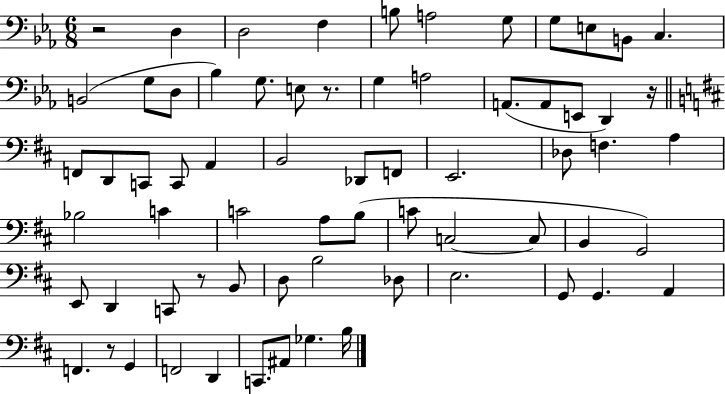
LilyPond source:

{
  \clef bass
  \numericTimeSignature
  \time 6/8
  \key ees \major
  r2 d4 | d2 f4 | b8 a2 g8 | g8 e8 b,8 c4. | \break b,2( g8 d8 | bes4) g8. e8 r8. | g4 a2 | a,8.( a,8 e,8 d,4) r16 | \break \bar "||" \break \key b \minor f,8 d,8 c,8 c,8 a,4 | b,2 des,8 f,8 | e,2. | des8 f4. a4 | \break bes2 c'4 | c'2 a8 b8( | c'8 c2~ c8 | b,4 g,2) | \break e,8 d,4 c,8 r8 b,8 | d8 b2 des8 | e2. | g,8 g,4. a,4 | \break f,4. r8 g,4 | f,2 d,4 | c,8. ais,8 ges4. b16 | \bar "|."
}